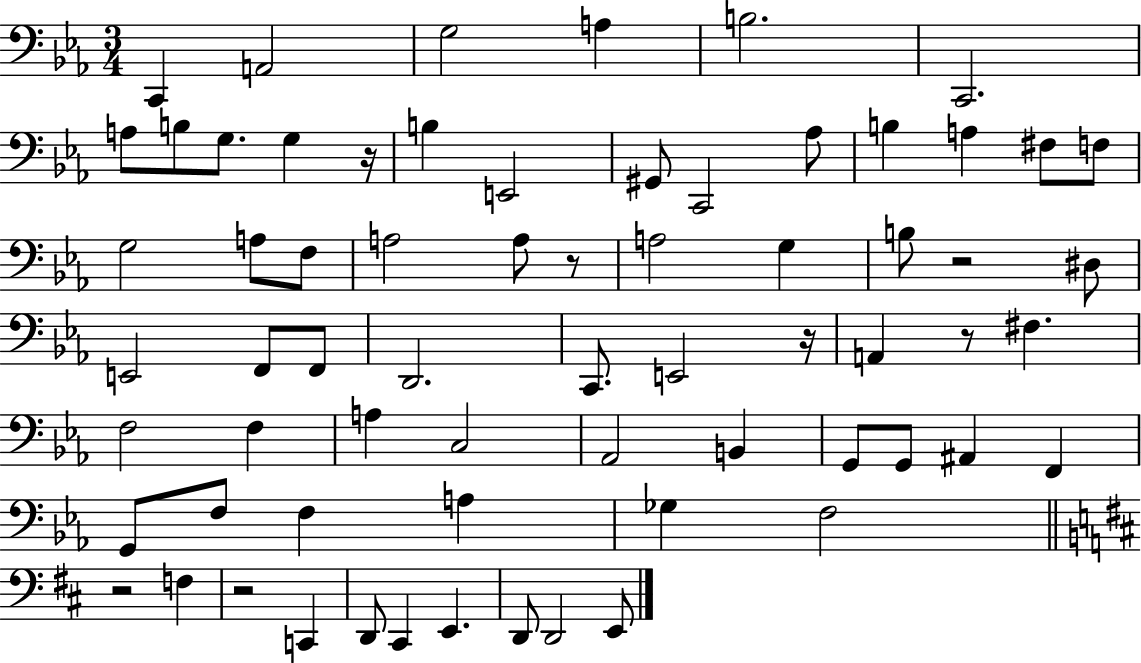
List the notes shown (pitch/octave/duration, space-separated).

C2/q A2/h G3/h A3/q B3/h. C2/h. A3/e B3/e G3/e. G3/q R/s B3/q E2/h G#2/e C2/h Ab3/e B3/q A3/q F#3/e F3/e G3/h A3/e F3/e A3/h A3/e R/e A3/h G3/q B3/e R/h D#3/e E2/h F2/e F2/e D2/h. C2/e. E2/h R/s A2/q R/e F#3/q. F3/h F3/q A3/q C3/h Ab2/h B2/q G2/e G2/e A#2/q F2/q G2/e F3/e F3/q A3/q Gb3/q F3/h R/h F3/q R/h C2/q D2/e C#2/q E2/q. D2/e D2/h E2/e